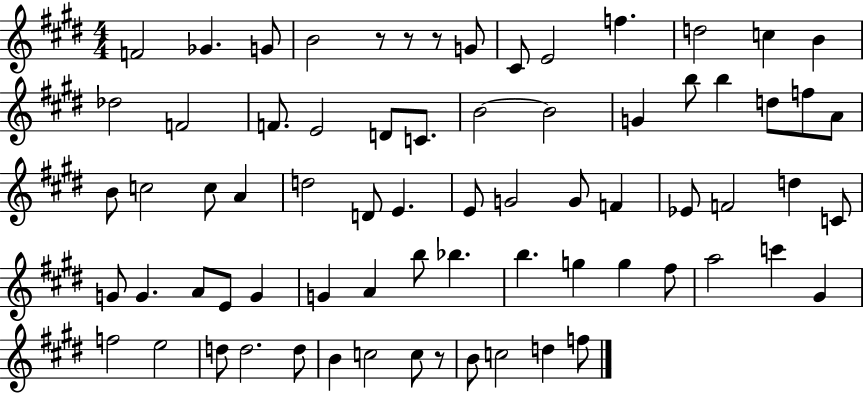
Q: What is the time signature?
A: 4/4